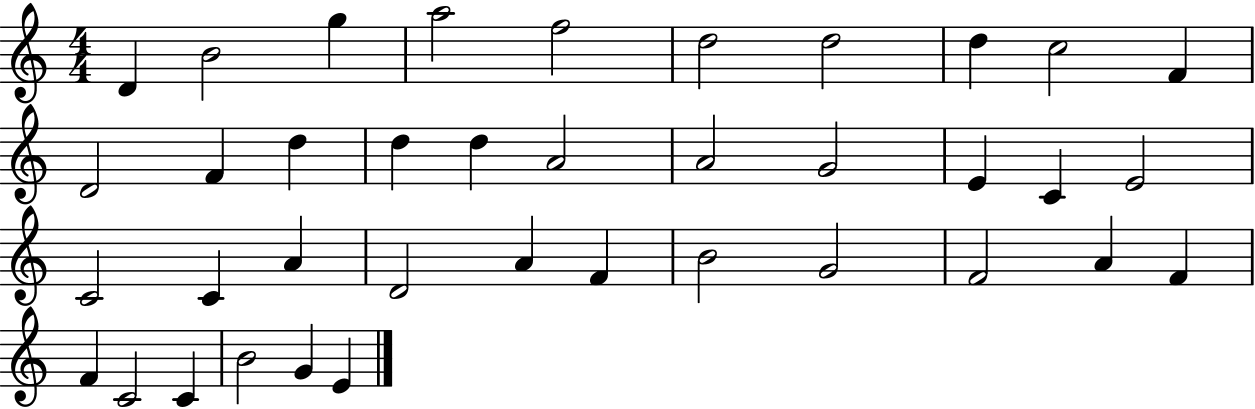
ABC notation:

X:1
T:
M:4/4
L:1/8
K:C
D2 B4 g2 | a4 f4 | d4 d4 | d2 c4 F2 |
D4 F2 d2 | d2 d2 A4 | A4 G4 | E2 C2 E4 |
C4 C2 A2 | D4 A2 F2 | B4 G4 | F4 A2 F2 |
F2 C4 C2 | B4 G2 E2 |]